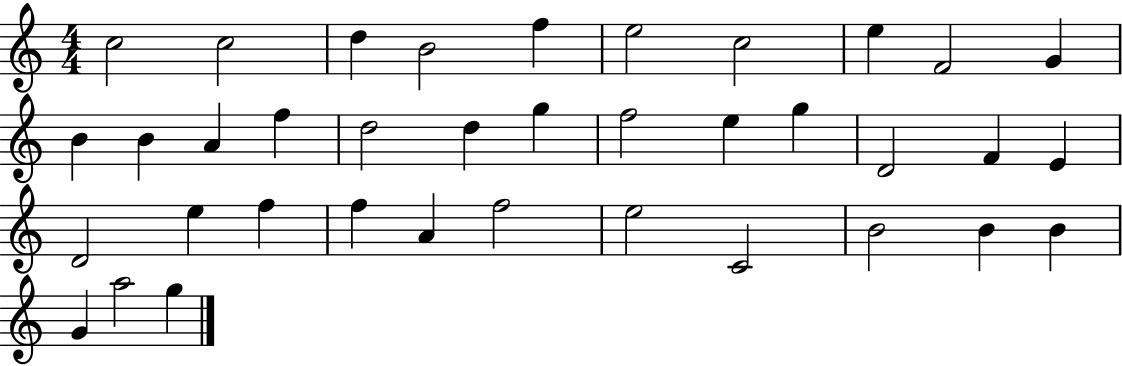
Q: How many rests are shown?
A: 0